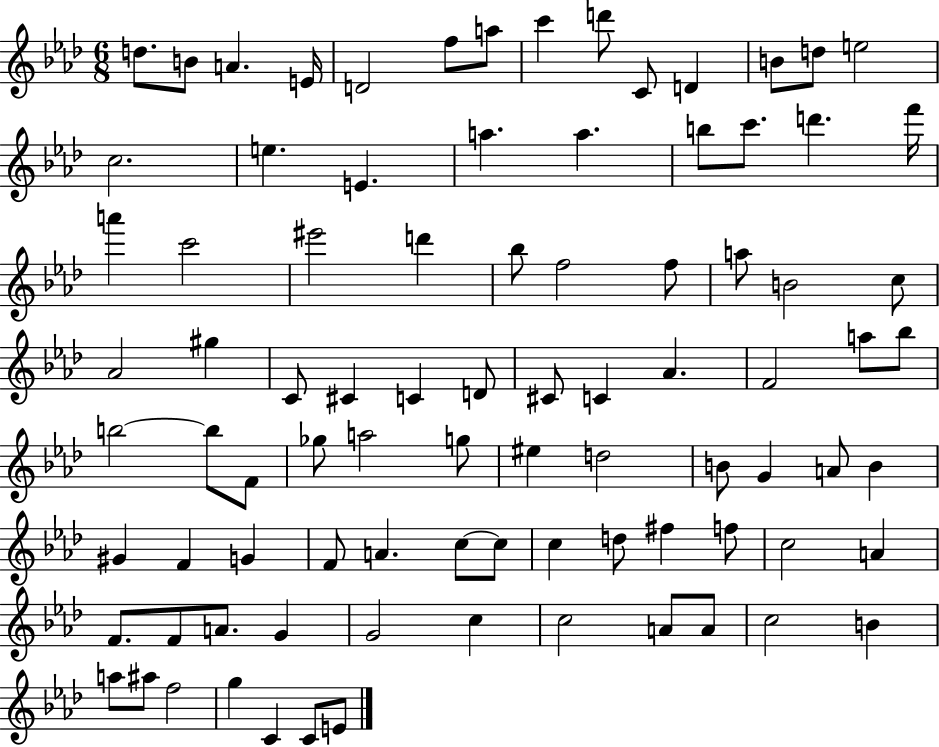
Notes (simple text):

D5/e. B4/e A4/q. E4/s D4/h F5/e A5/e C6/q D6/e C4/e D4/q B4/e D5/e E5/h C5/h. E5/q. E4/q. A5/q. A5/q. B5/e C6/e. D6/q. F6/s A6/q C6/h E#6/h D6/q Bb5/e F5/h F5/e A5/e B4/h C5/e Ab4/h G#5/q C4/e C#4/q C4/q D4/e C#4/e C4/q Ab4/q. F4/h A5/e Bb5/e B5/h B5/e F4/e Gb5/e A5/h G5/e E#5/q D5/h B4/e G4/q A4/e B4/q G#4/q F4/q G4/q F4/e A4/q. C5/e C5/e C5/q D5/e F#5/q F5/e C5/h A4/q F4/e. F4/e A4/e. G4/q G4/h C5/q C5/h A4/e A4/e C5/h B4/q A5/e A#5/e F5/h G5/q C4/q C4/e E4/e